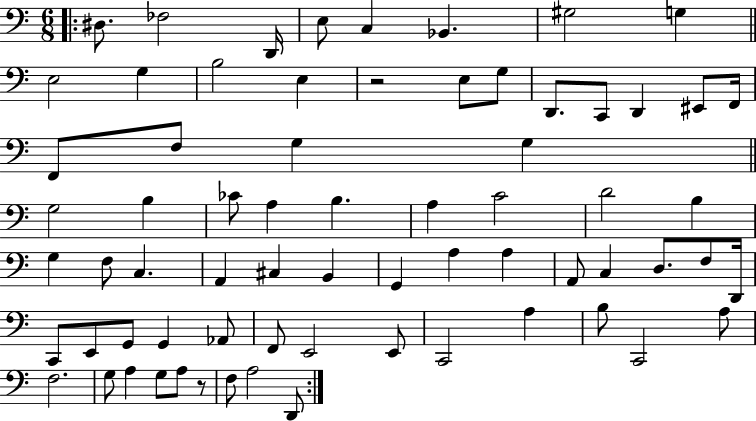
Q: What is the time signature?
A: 6/8